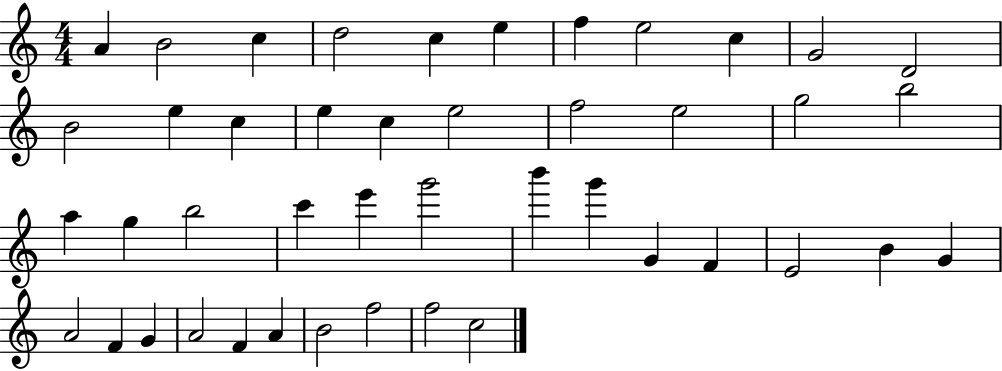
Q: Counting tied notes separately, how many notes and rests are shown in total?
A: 44